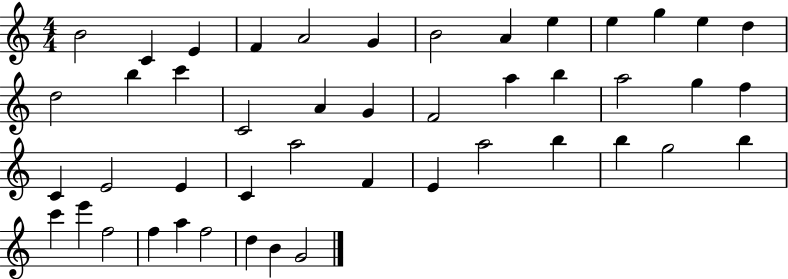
{
  \clef treble
  \numericTimeSignature
  \time 4/4
  \key c \major
  b'2 c'4 e'4 | f'4 a'2 g'4 | b'2 a'4 e''4 | e''4 g''4 e''4 d''4 | \break d''2 b''4 c'''4 | c'2 a'4 g'4 | f'2 a''4 b''4 | a''2 g''4 f''4 | \break c'4 e'2 e'4 | c'4 a''2 f'4 | e'4 a''2 b''4 | b''4 g''2 b''4 | \break c'''4 e'''4 f''2 | f''4 a''4 f''2 | d''4 b'4 g'2 | \bar "|."
}